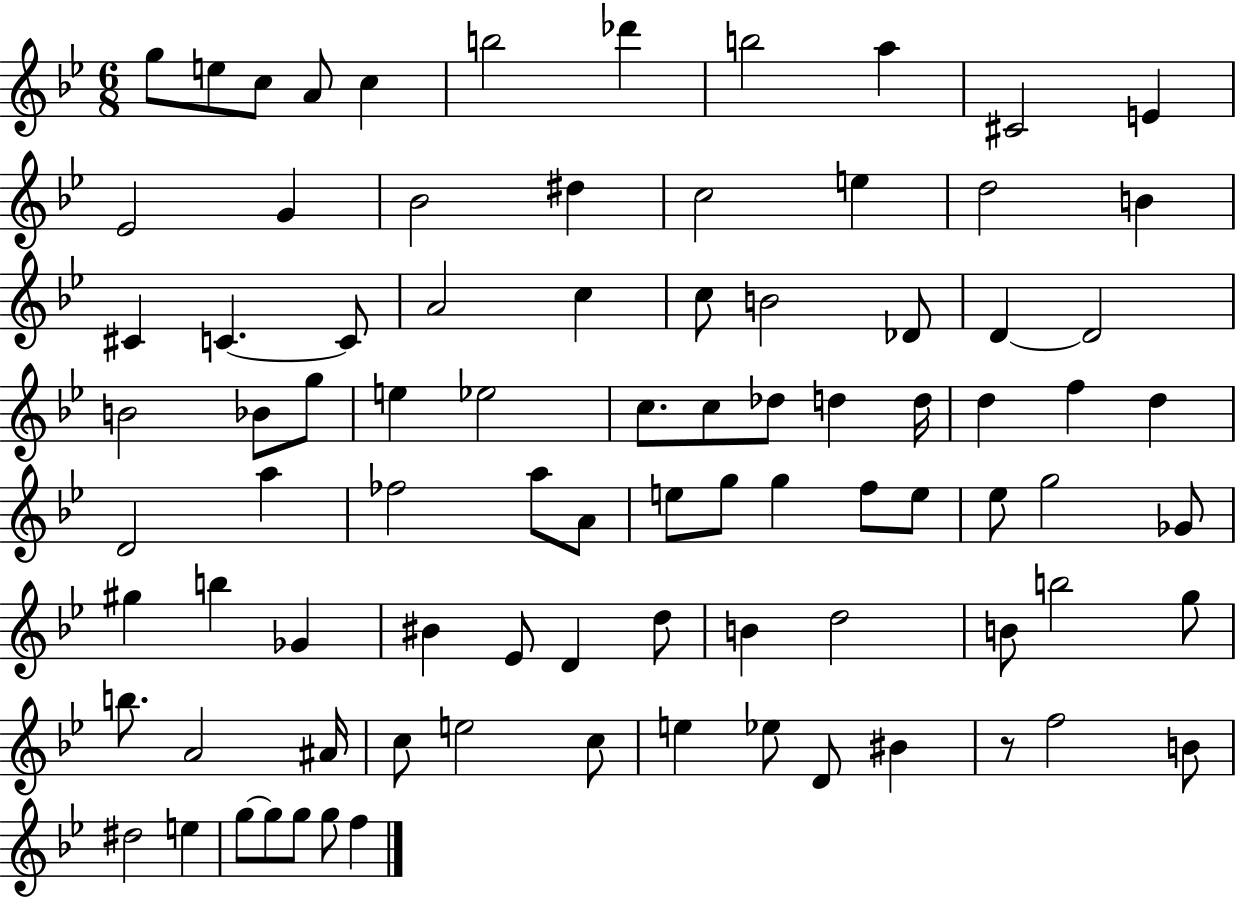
X:1
T:
M:6/8
L:1/8
K:Bb
g =e c A c2 | =b4 _d'2 | =b4 a2 | ^C4 =E2 |
E4 G2 | B4 ^d2 | c4 =e2 | d4 =B2 |
^C2 =C3- =C | A4 c2 | c =B4 _D | D2- D4 |
=B4 _B g | =e2 _e4 | c3/2 c _d =d2 =d/2 | d2 f2 d2 |
D4 a2 | _f4 a A | =e g g2 f =e | e g4 _G |
^g2 =b2 _G2 | ^B2 E D2 d | =B2 d4 | =B =b4 g |
=b3/2 A4 ^A/2 | c =e4 c | =e2 _e D ^B2 | z f4 =B |
^d4 =e2 | g- g g g f2 |]